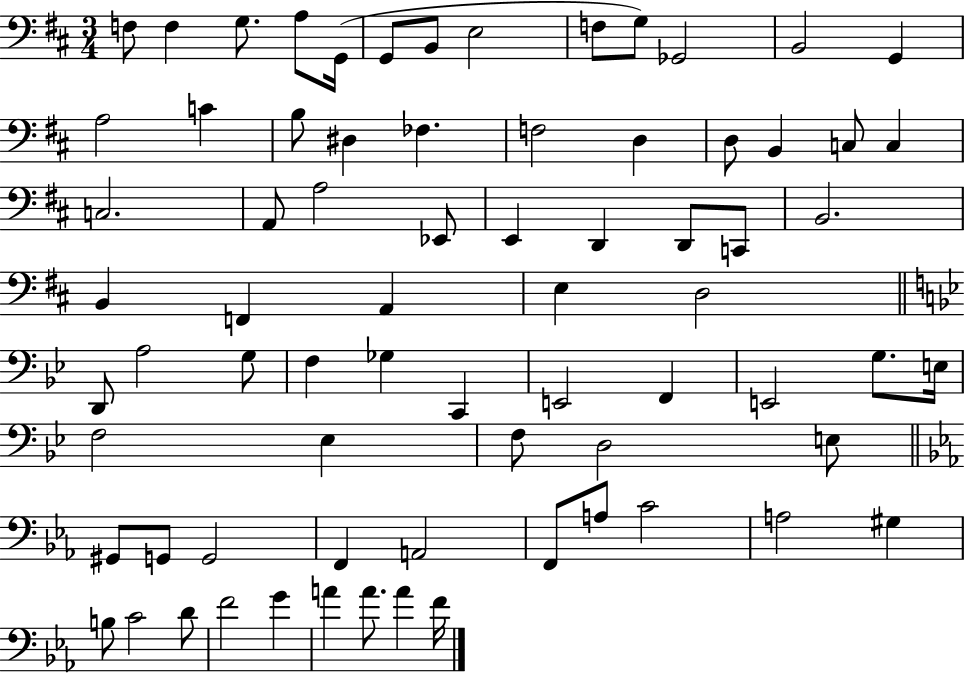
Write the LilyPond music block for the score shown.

{
  \clef bass
  \numericTimeSignature
  \time 3/4
  \key d \major
  f8 f4 g8. a8 g,16( | g,8 b,8 e2 | f8 g8) ges,2 | b,2 g,4 | \break a2 c'4 | b8 dis4 fes4. | f2 d4 | d8 b,4 c8 c4 | \break c2. | a,8 a2 ees,8 | e,4 d,4 d,8 c,8 | b,2. | \break b,4 f,4 a,4 | e4 d2 | \bar "||" \break \key bes \major d,8 a2 g8 | f4 ges4 c,4 | e,2 f,4 | e,2 g8. e16 | \break f2 ees4 | f8 d2 e8 | \bar "||" \break \key ees \major gis,8 g,8 g,2 | f,4 a,2 | f,8 a8 c'2 | a2 gis4 | \break b8 c'2 d'8 | f'2 g'4 | a'4 a'8. a'4 f'16 | \bar "|."
}